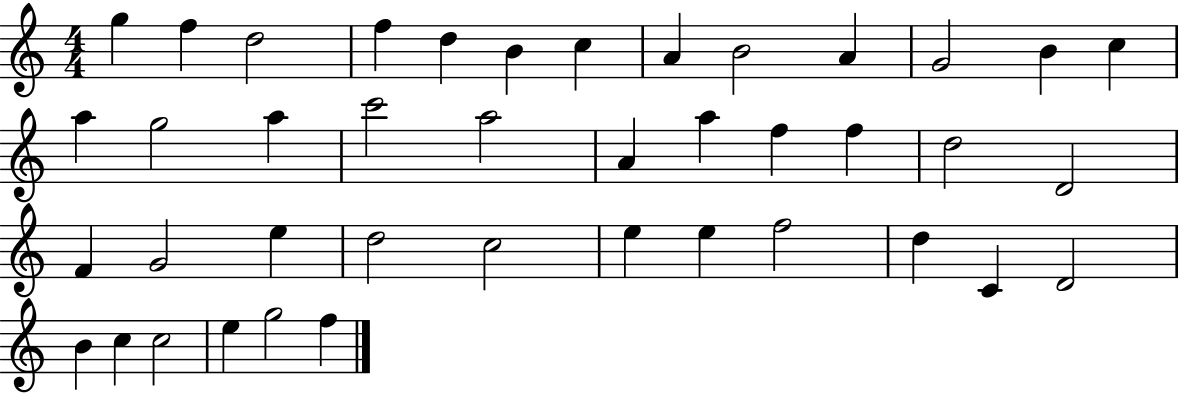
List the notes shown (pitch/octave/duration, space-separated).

G5/q F5/q D5/h F5/q D5/q B4/q C5/q A4/q B4/h A4/q G4/h B4/q C5/q A5/q G5/h A5/q C6/h A5/h A4/q A5/q F5/q F5/q D5/h D4/h F4/q G4/h E5/q D5/h C5/h E5/q E5/q F5/h D5/q C4/q D4/h B4/q C5/q C5/h E5/q G5/h F5/q